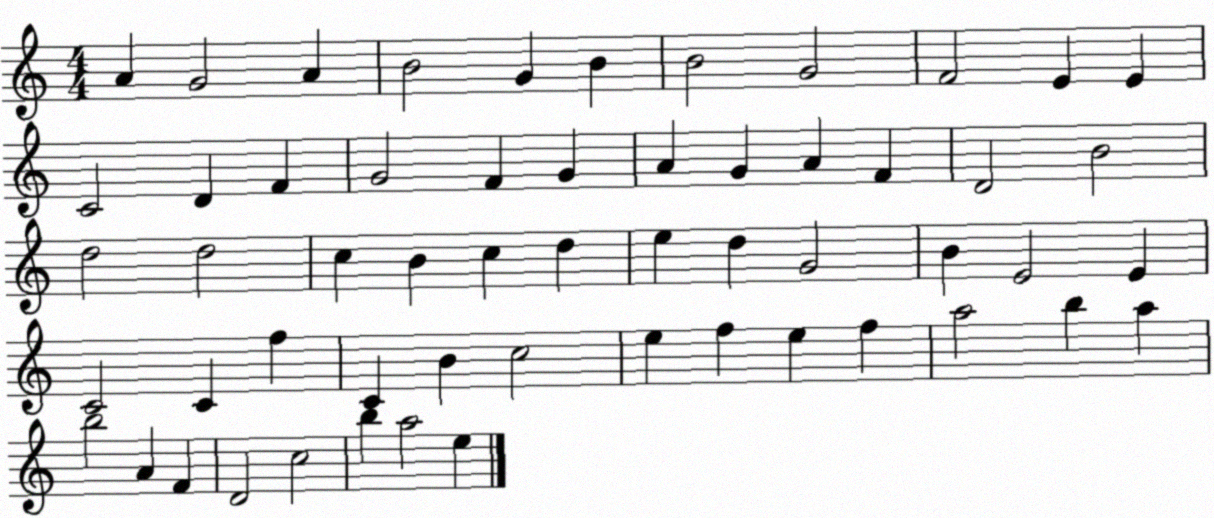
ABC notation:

X:1
T:
M:4/4
L:1/8
K:C
A2 G4 A2 | B4 G2 B2 | B4 G4 | F4 E2 E2 |
C4 D2 F2 | G4 F2 G2 | A2 G2 A2 F2 | D4 B4 |
d4 d4 | c2 B2 c2 d2 | e2 d2 G4 | B2 E4 E2 |
C4 C2 f2 | C2 B2 c4 | e2 f2 e2 f2 | a4 b2 a2 |
b4 A2 F2 | D4 c4 | b2 a4 e2 |]